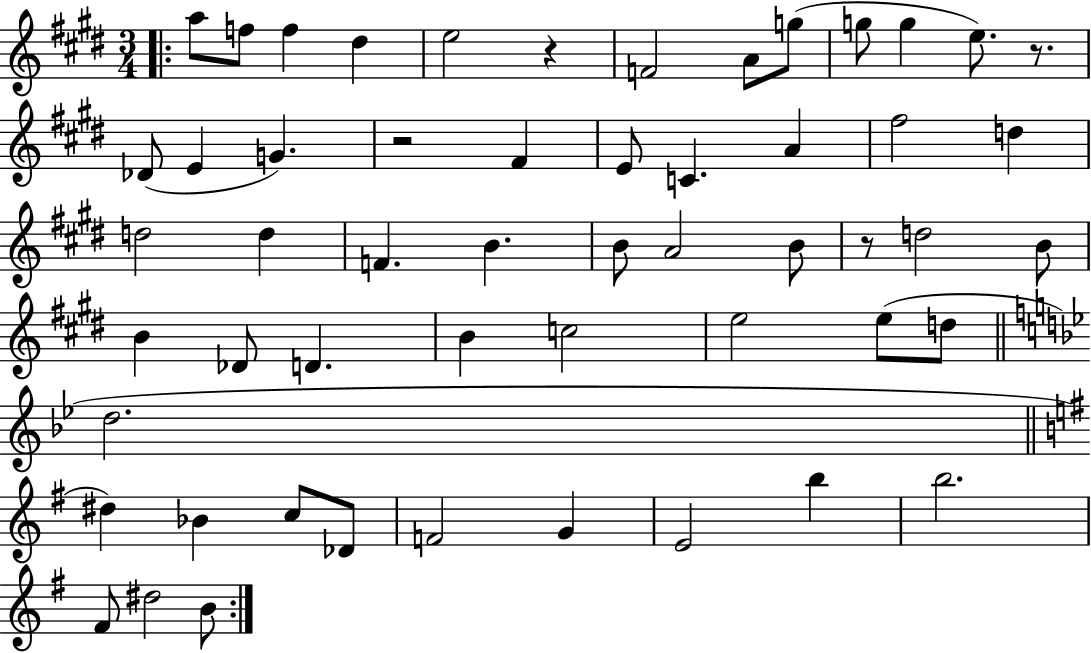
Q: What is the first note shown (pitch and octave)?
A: A5